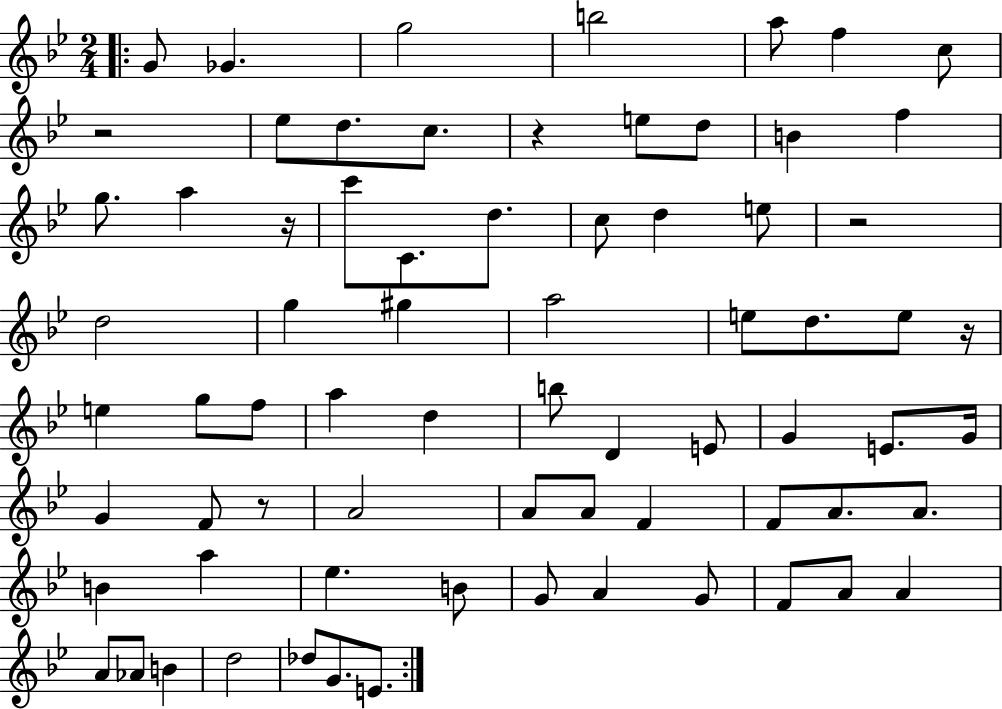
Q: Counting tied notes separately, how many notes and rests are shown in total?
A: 72